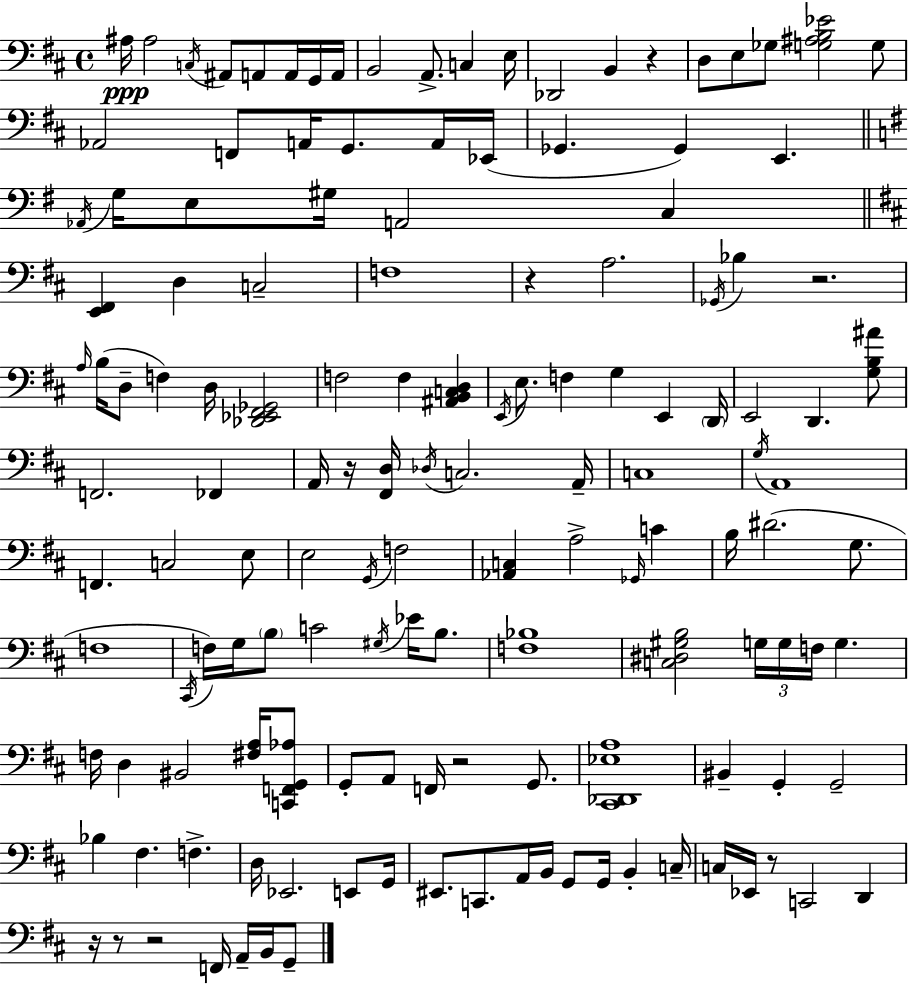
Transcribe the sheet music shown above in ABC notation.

X:1
T:
M:C
L:1/8
K:D clef=bass
!ppp!^A,/2 ^A,4 {/=C,/2} ^A,, =A,, =A,,/2 G,,/2 =A,,/2 | B,,4 !accent!A,,3/2 =C,2 E,/2 | _D,,4 B,,2 z2 | D, E, _G, [=G,^A,B,_E]4 =G, |
_A,,4 =F,, =A,,/2 G,,3/2 =A,,/2 (_E,,/2 | _G,,3 _G,,2) E,,3 ||
K:Em clef=bass
{/_A,,/2} G,/2 E, ^G,/2 =A,,4 C,2 ||
K:Bm clef=bass
[E,,F,,]2 D,2 !tenuto!=C,4 | =F,8 | z2 A,6 | {/_G,,/2} _B,2 z6 |
{A,/2} (B,/2 !tenuto!D, =F,2) D,/2 [_D,,_E,,^F,,_G,,]4 | =F,4 =F,2 [^A,,B,,=C,D,]2 | {/E,,/2} E,3/2 =F,2 G,2 E,,2 D,,/2 | E,,4 D,,3 [G,B,^A] |
=F,,6 _F,,2 | A,,/2 z/2 [F,,D,]/2 {/_D,/2} =C,6 !tenuto!A,,/2 | =C,8 | {/G,/2} A,,8 |
=F,,3 =C,4 E, | E,4 {/G,,/2} =F,4 | [_A,,=C,]2 !accent!=A,4 {_G,,/2} =C2 | B,/2 (^D6 G,3/2 |
=F,8 | {/C,,/2} =F,/2) G,/2 B, =C4 {/^G,/2} _E/2 B,3/2 | [=F,_B,]8 | [=C,^D,^G,B,]4 (3=G,/2 =G,/2 =F,/2 =G,3 |
=F,/2 D,2 ^B,,4 [^F,A,]/2 [=C,,=F,,G,,_A,] | .G,, A,, =F,,/2 z4 G,,3/2 | [C,,_D,,_E,A,]8 | !tenuto!^B,,2 .G,,2 !tenuto!G,,4 |
_B,2 F,3 !accent!=F,3 | D,/2 _E,,6 =E,, G,,/2 | ^E,,3/2 =C,,3/2 A,,/2 B,,/2 G,, G,,/2 .B,,2 !tenuto!=C,/2 | =C,/2 _E,,/2 z =C,,4 D,,2 |
z/2 z z4 =F,,/2 !tenuto!A,,/2 B,,/2 !tenuto!G,, |]